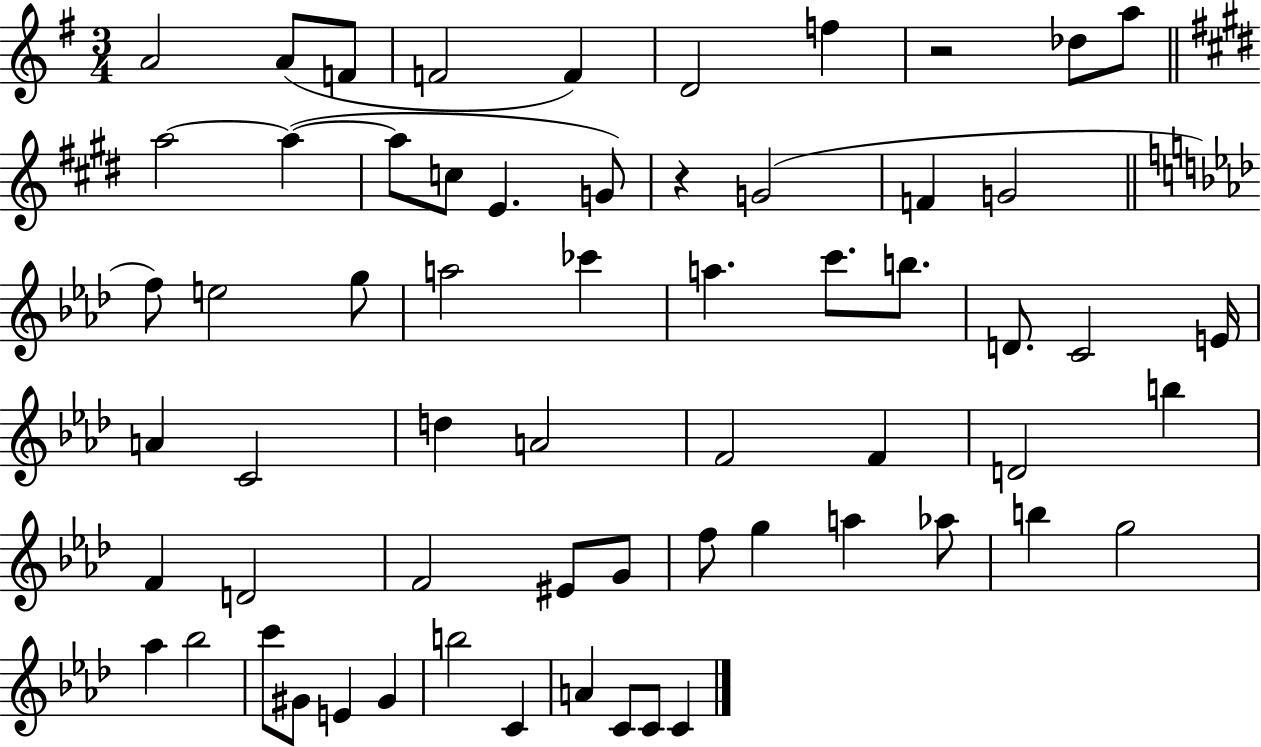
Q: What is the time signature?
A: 3/4